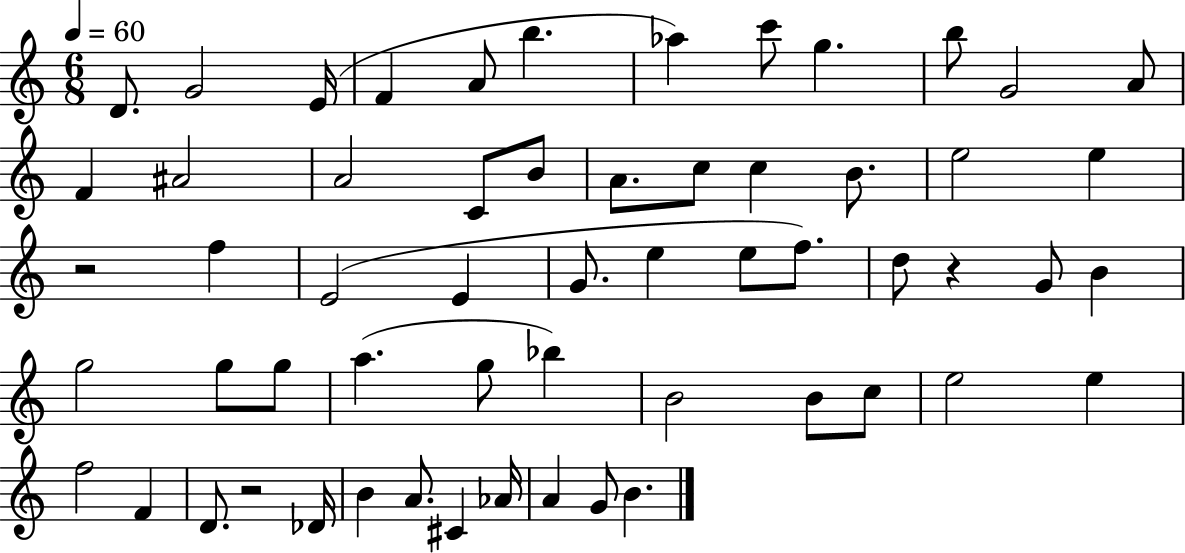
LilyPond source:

{
  \clef treble
  \numericTimeSignature
  \time 6/8
  \key c \major
  \tempo 4 = 60
  d'8. g'2 e'16( | f'4 a'8 b''4. | aes''4) c'''8 g''4. | b''8 g'2 a'8 | \break f'4 ais'2 | a'2 c'8 b'8 | a'8. c''8 c''4 b'8. | e''2 e''4 | \break r2 f''4 | e'2( e'4 | g'8. e''4 e''8 f''8.) | d''8 r4 g'8 b'4 | \break g''2 g''8 g''8 | a''4.( g''8 bes''4) | b'2 b'8 c''8 | e''2 e''4 | \break f''2 f'4 | d'8. r2 des'16 | b'4 a'8. cis'4 aes'16 | a'4 g'8 b'4. | \break \bar "|."
}